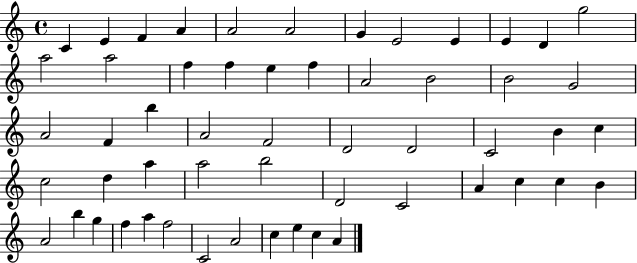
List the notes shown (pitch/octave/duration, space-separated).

C4/q E4/q F4/q A4/q A4/h A4/h G4/q E4/h E4/q E4/q D4/q G5/h A5/h A5/h F5/q F5/q E5/q F5/q A4/h B4/h B4/h G4/h A4/h F4/q B5/q A4/h F4/h D4/h D4/h C4/h B4/q C5/q C5/h D5/q A5/q A5/h B5/h D4/h C4/h A4/q C5/q C5/q B4/q A4/h B5/q G5/q F5/q A5/q F5/h C4/h A4/h C5/q E5/q C5/q A4/q